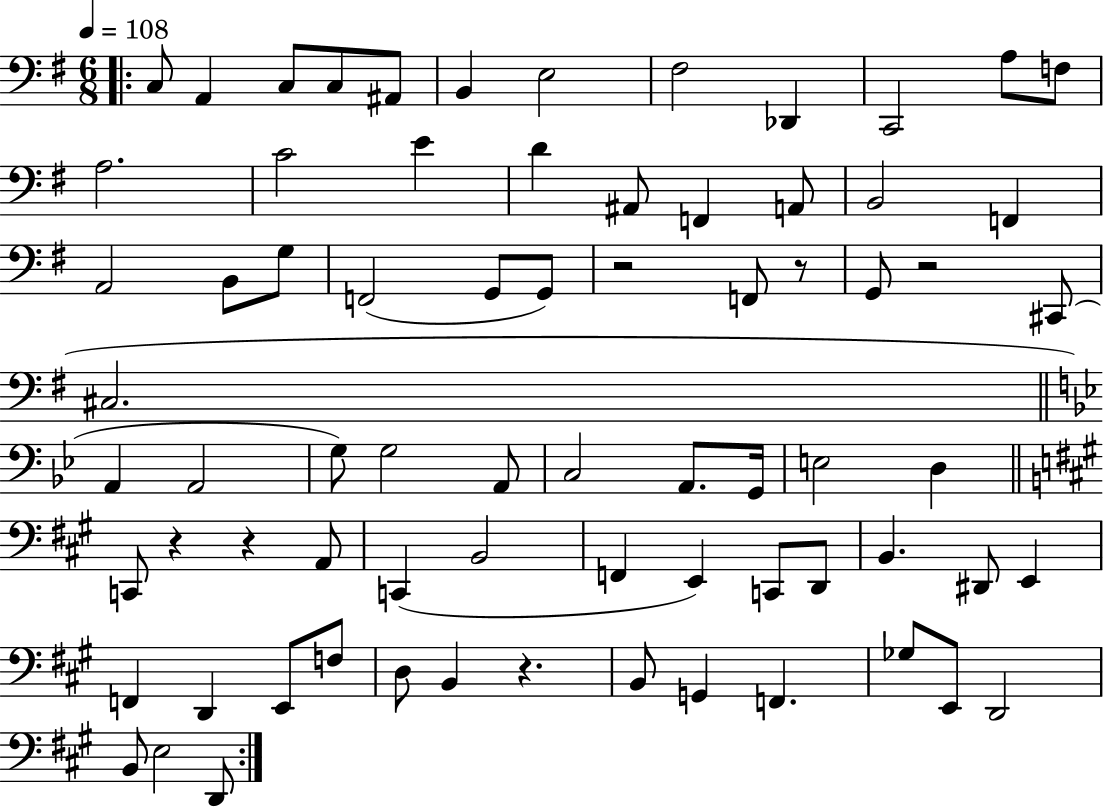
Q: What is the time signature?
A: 6/8